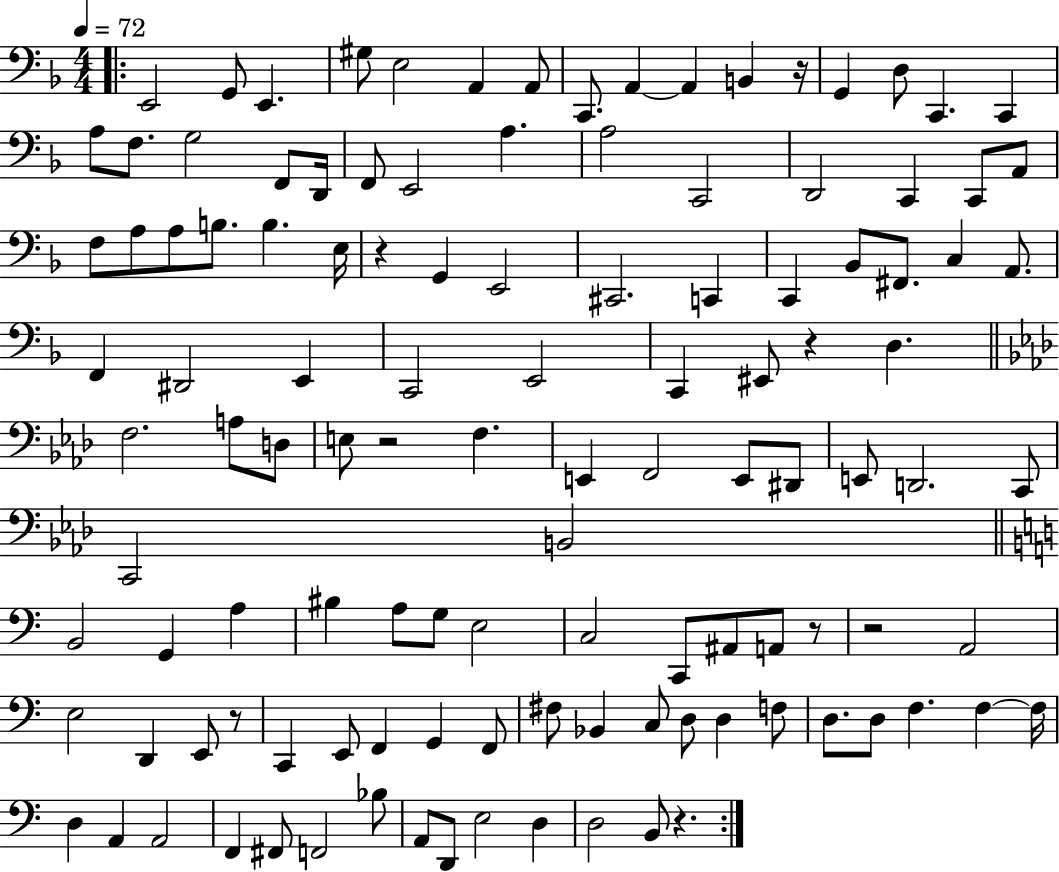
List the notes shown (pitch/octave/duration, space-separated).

E2/h G2/e E2/q. G#3/e E3/h A2/q A2/e C2/e. A2/q A2/q B2/q R/s G2/q D3/e C2/q. C2/q A3/e F3/e. G3/h F2/e D2/s F2/e E2/h A3/q. A3/h C2/h D2/h C2/q C2/e A2/e F3/e A3/e A3/e B3/e. B3/q. E3/s R/q G2/q E2/h C#2/h. C2/q C2/q Bb2/e F#2/e. C3/q A2/e. F2/q D#2/h E2/q C2/h E2/h C2/q E#2/e R/q D3/q. F3/h. A3/e D3/e E3/e R/h F3/q. E2/q F2/h E2/e D#2/e E2/e D2/h. C2/e C2/h B2/h B2/h G2/q A3/q B#3/q A3/e G3/e E3/h C3/h C2/e A#2/e A2/e R/e R/h A2/h E3/h D2/q E2/e R/e C2/q E2/e F2/q G2/q F2/e F#3/e Bb2/q C3/e D3/e D3/q F3/e D3/e. D3/e F3/q. F3/q F3/s D3/q A2/q A2/h F2/q F#2/e F2/h Bb3/e A2/e D2/e E3/h D3/q D3/h B2/e R/q.